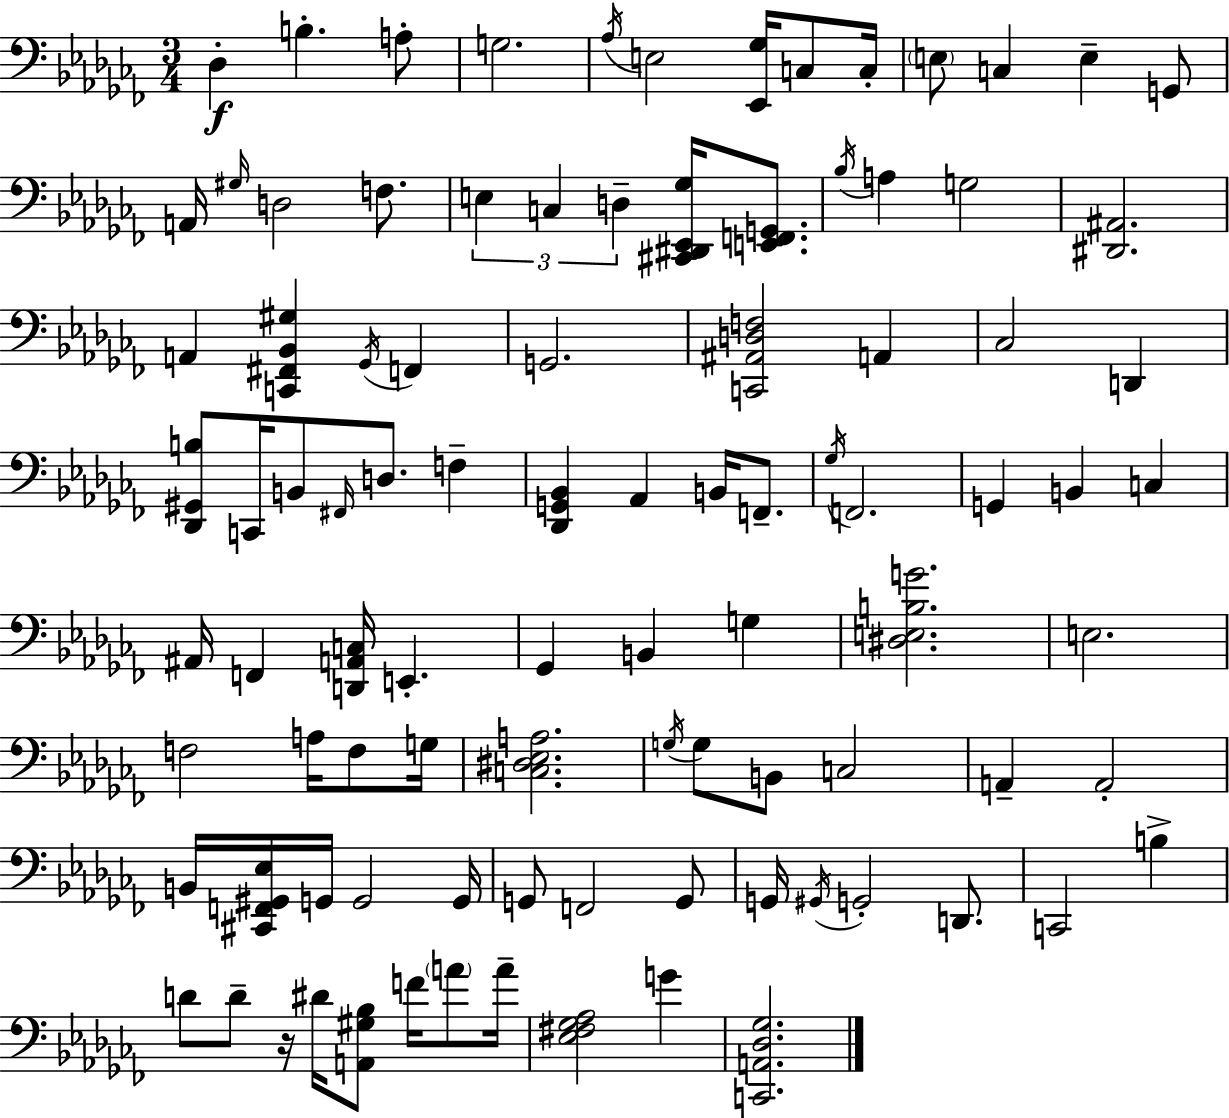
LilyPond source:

{
  \clef bass
  \numericTimeSignature
  \time 3/4
  \key aes \minor
  des4-.\f b4.-. a8-. | g2. | \acciaccatura { aes16 } e2 <ees, ges>16 c8 c16-. | \parenthesize e8 c4 e4-- g,8 | \break a,16 \grace { gis16 } d2 f8. | \tuplet 3/2 { e4 c4 d4-- } <cis, dis, ees, ges>16 <e, f, g,>8. | \acciaccatura { bes16 } a4 g2 | <dis, ais,>2. | \break a,4 <c, fis, bes, gis>4 \acciaccatura { ges,16 } f,4 | g,2. | <c, ais, d f>2 a,4 | ces2 d,4 | \break <des, gis, b>8 c,16 b,8 \grace { fis,16 } d8. f4-- | <des, g, bes,>4 aes,4 b,16 f,8.-- | \acciaccatura { ges16 } f,2. | g,4 b,4 c4 | \break ais,16 f,4 <d, a, c>16 e,4.-. | ges,4 b,4 g4 | <dis e b g'>2. | e2. | \break f2 a16 f8 g16 | <c dis ees a>2. | \acciaccatura { g16 } g8 b,8 c2 | a,4-- a,2-. | \break b,16 <cis, f, gis, ees>16 g,16 g,2 g,16 | g,8 f,2 g,8 | g,16 \acciaccatura { gis,16 } g,2-. d,8. | c,2 b4-> | \break d'8 d'8-- r16 dis'16 <a, gis bes>8 f'16 \parenthesize a'8 a'16-- | <ees fis ges aes>2 g'4 | <c, a, des ges>2. | \bar "|."
}